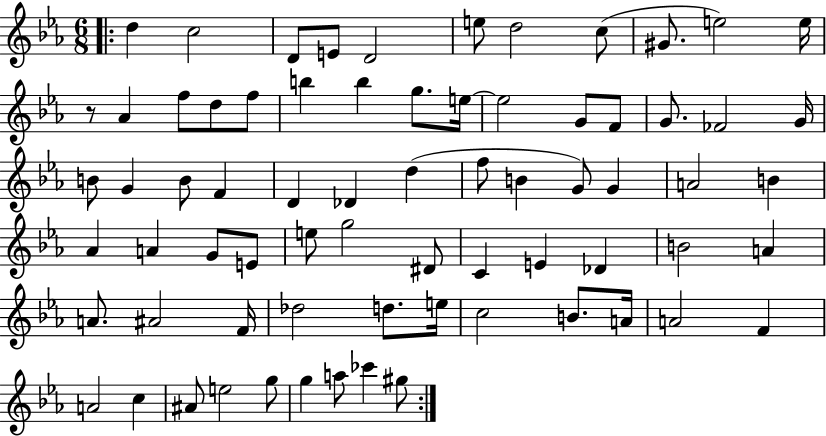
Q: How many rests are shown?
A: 1